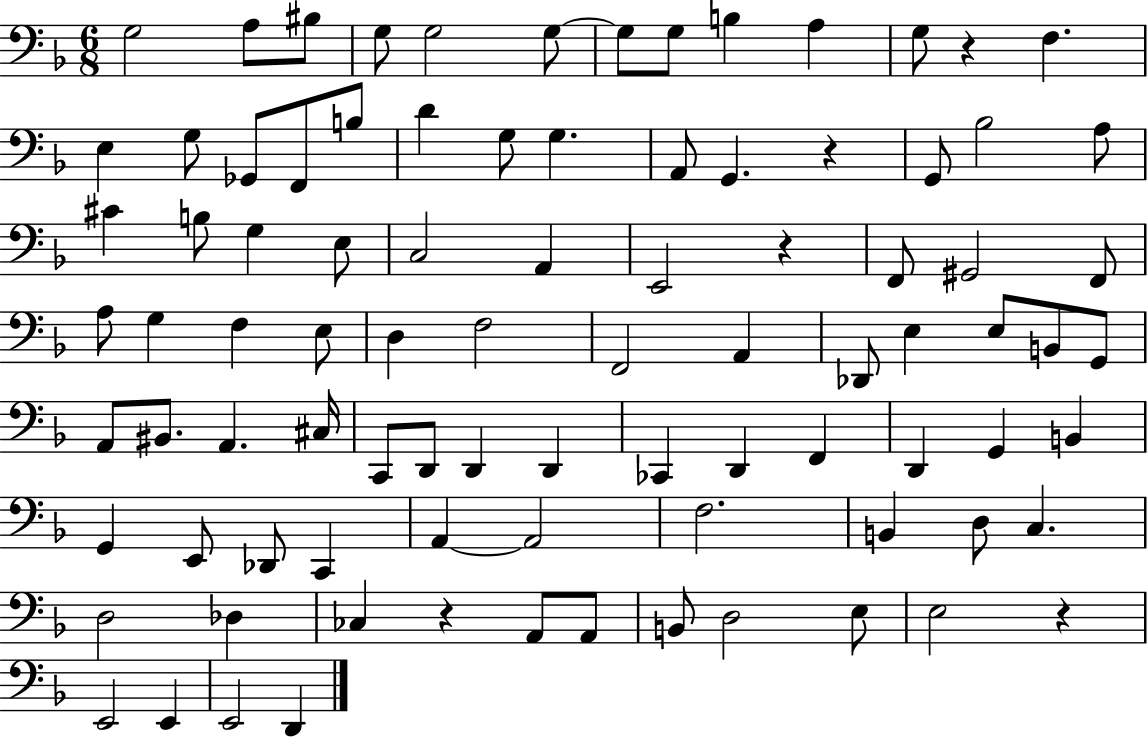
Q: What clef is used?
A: bass